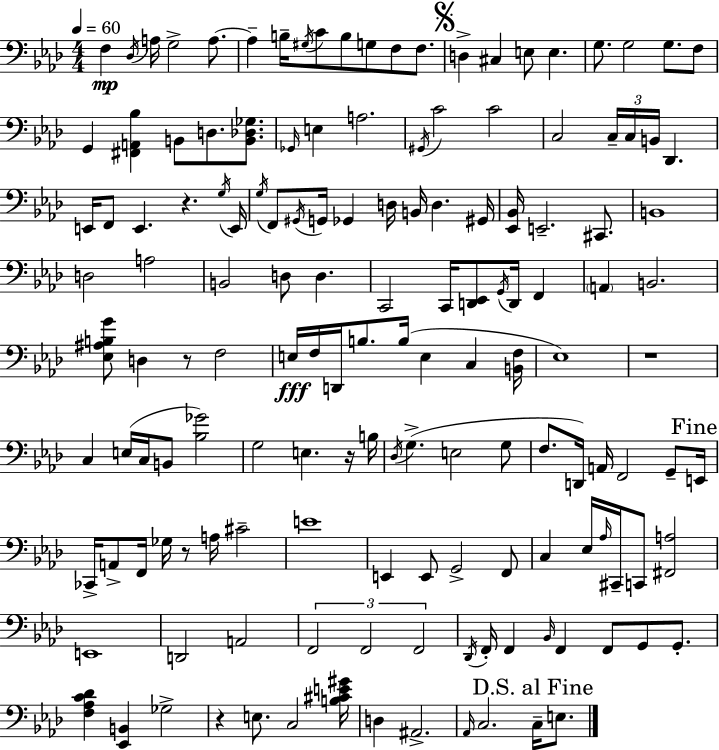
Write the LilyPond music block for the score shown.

{
  \clef bass
  \numericTimeSignature
  \time 4/4
  \key f \minor
  \tempo 4 = 60
  f4\mp \acciaccatura { des16 } a16 g2-> a8.~ | a4-- b16-- \acciaccatura { gis16 } c'8 b8 g8 f8 f8. | \mark \markup { \musicglyph "scripts.segno" } d4-> cis4 e8 e4. | g8. g2 g8. f8 | \break g,4 <fis, a, bes>4 b,8 d8. <b, des ges>8. | \grace { ges,16 } e4 a2. | \acciaccatura { gis,16 } c'2 c'2 | c2 \tuplet 3/2 { c16-- c16 b,16 } des,4. | \break e,16 f,8 e,4. r4. \acciaccatura { g16 } e,16 | \acciaccatura { g16 } f,8 \acciaccatura { gis,16 } g,16 ges,4 d16 b,16 d4. gis,16 | <ees, bes,>16 e,2.-- cis,8. | b,1 | \break d2 a2 | b,2 d8 d4. | c,2 c,16 <d, ees,>8 \acciaccatura { g,16 } d,16 f,4 | \parenthesize a,4 b,2. | \break <ees ais b g'>8 d4 r8 f2 | e16\fff f16 d,16 b8. b16( e4 c4 <b, f>16 | ees1) | r1 | \break c4 e16( c16 b,8 <bes ges'>2) | g2 e4. r16 b16 | \acciaccatura { des16 }( g4.-> e2 g8 | f8. d,16) a,16 f,2 g,8-- e,16 | \break \once \override Score.RehearsalMark.break-visibility = #begin-of-line-invisible \once \override Score.RehearsalMark.self-alignment-X = #RIGHT \mark "Fine" ces,16-> a,8-> f,16 ges16 r8 a16 cis'2-- | e'1 | e,4 e,8 g,2-> f,8 | c4 ees16 \grace { aes16 } cis,16-- c,8 <fis, a>2 | \break e,1 | d,2 a,2 | \tuplet 3/2 { f,2 f,2 f,2 } | \acciaccatura { des,16 } f,16-. f,4 \grace { bes,16 } f,4 f,8 g,8 g,8.-. | \break <f aes c' des'>4 <ees, b,>4 ges2-> | r4 e8. c2 <b cis' e' gis'>16 | d4 ais,2.-> | \grace { aes,16 } c2. c16-- e8. | \break \once \override Score.RehearsalMark.break-visibility = #begin-of-line-invisible \once \override Score.RehearsalMark.self-alignment-X = #RIGHT \mark "D.S. al Fine" \bar "|."
}